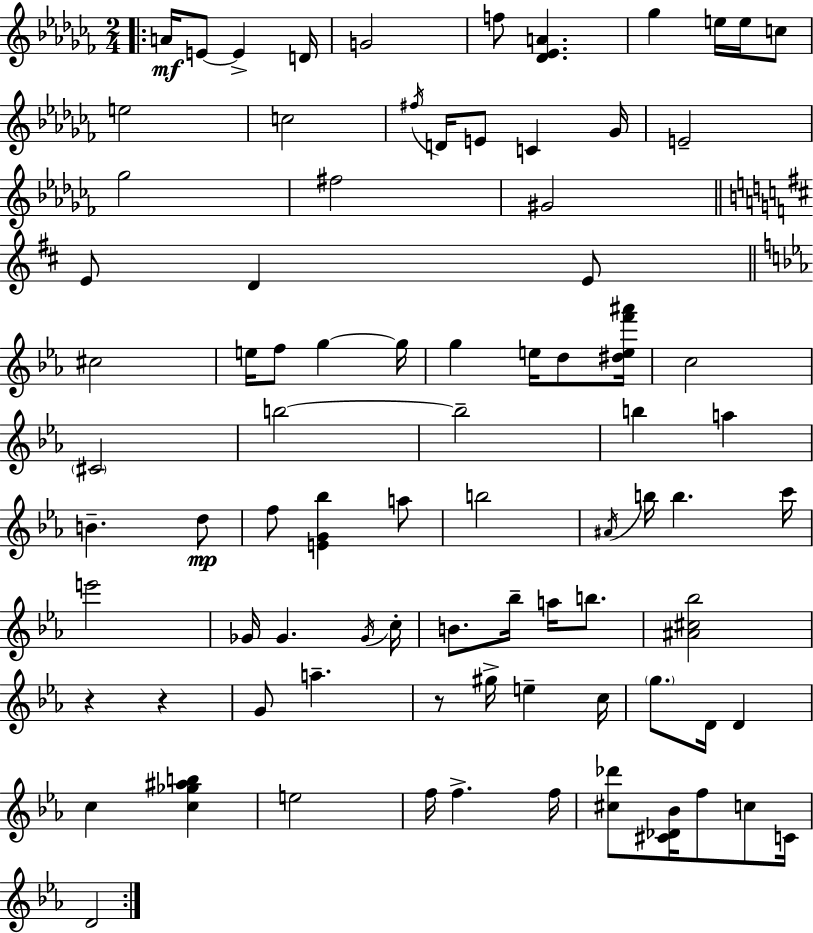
X:1
T:
M:2/4
L:1/8
K:Abm
|: !mf!=A/2 =E- !accent!=E2 =D/2 | =G4 | =f [DE=A]3 | g2 =e/2 =e/2 =c |
=e4 | =c4 | {/^f/2} =D/2 =E =C2 G/2 | !tenuto!=E4 |
g4 | ^f4 | ^G4 ||
K:D
E D2 E ||
K:Cm
^c4 | =e/2 f g2- g/2 | g2 =e/2 d [^d=ef'^a']/2 | c4 |
^C4 | =b4- | !tenuto!=b4 | =b2 =a2 |
!tenuto!=B3 !mp!d | f [=EGb]2 =a | =b4 | {/^A/2} =b/2 =b3 c'/2 |
=e'4 | _G/2 _G3 {/_G/2} .c/2 | =B3/2 !tenuto!_b/2 =a/2 =b3/2 | [^A^cb]4 |
z2 z2 | G !tenuto!=a3 | z !accent!^g/2 !tenuto!=e2 c/2 | g3/2 D/2 D2 |
c2 [c_g^a=b]2 | =e4 | f/2 !accent!f3 f/2 | [^c_d'] [^C_DB]/2 f =c =C/2 |
D4 :|